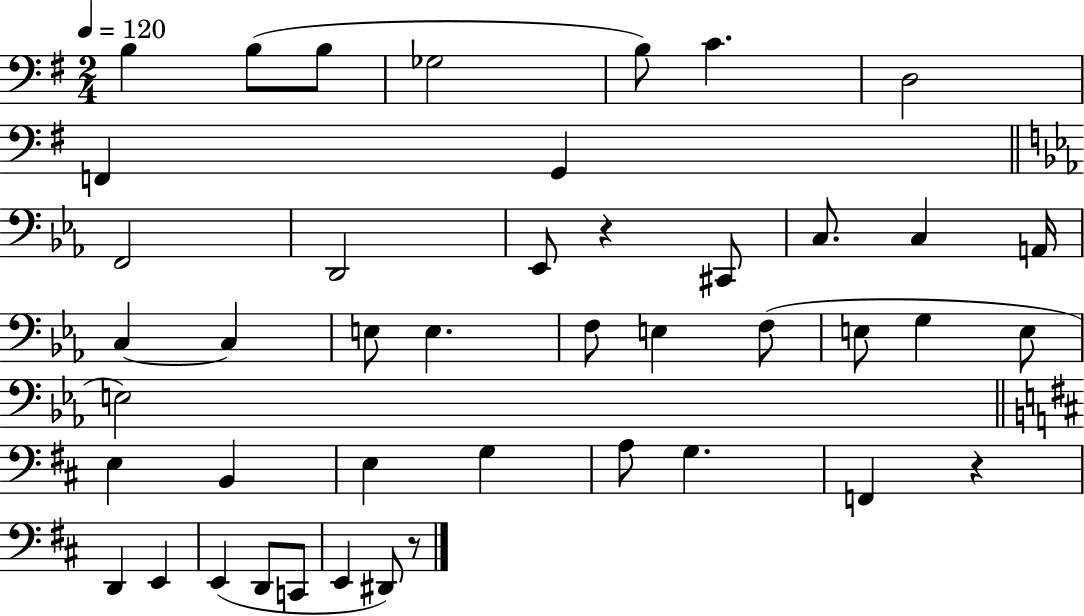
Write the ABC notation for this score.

X:1
T:
M:2/4
L:1/8
Q:1/4=120
K:G clef=bass
B,2 (B, B, | _G,4 | B,) C3 | D,4 |
=F,,2 G,,2 ||
K:Cm clef=bass
F,,4 | D,,4 | E,, z2 ^C,, | C,3/2 C,2 =A,,/2 |
C,2- C,2 | =E, =E,3 | F, =E,2 (F, | =E, G,2 =E, |
=E,4) ||
K:D clef=bass
E,2 B,,2 | E,2 G,2 | A, G,3 | =F,,2 z2 |
D,,2 E,,2 | (E,,2 D,, =C,, | E,,2 ^D,,) z |]